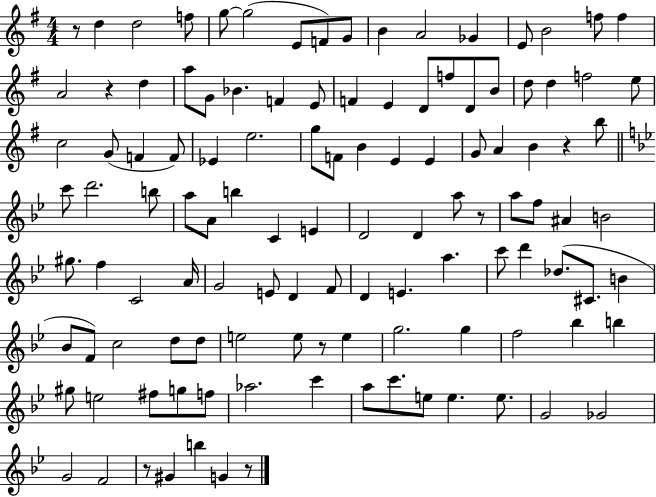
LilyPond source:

{
  \clef treble
  \numericTimeSignature
  \time 4/4
  \key g \major
  r8 d''4 d''2 f''8 | g''8~ g''2( e'8 f'8) g'8 | b'4 a'2 ges'4 | e'8 b'2 f''8 f''4 | \break a'2 r4 d''4 | a''8 g'8 bes'4. f'4 e'8 | f'4 e'4 d'8 f''8 d'8 b'8 | d''8 d''4 f''2 e''8 | \break c''2 g'8( f'4 f'8) | ees'4 e''2. | g''8 f'8 b'4 e'4 e'4 | g'8 a'4 b'4 r4 b''8 | \break \bar "||" \break \key bes \major c'''8 d'''2. b''8 | a''8 a'8 b''4 c'4 e'4 | d'2 d'4 a''8 r8 | a''8 f''8 ais'4 b'2 | \break gis''8. f''4 c'2 a'16 | g'2 e'8 d'4 f'8 | d'4 e'4. a''4. | c'''8 d'''4 des''8.( cis'8. b'4 | \break bes'8 f'8) c''2 d''8 d''8 | e''2 e''8 r8 e''4 | g''2. g''4 | f''2 bes''4 b''4 | \break gis''8 e''2 fis''8 g''8 f''8 | aes''2. c'''4 | a''8 c'''8. e''8 e''4. e''8. | g'2 ges'2 | \break g'2 f'2 | r8 gis'4 b''4 g'4 r8 | \bar "|."
}